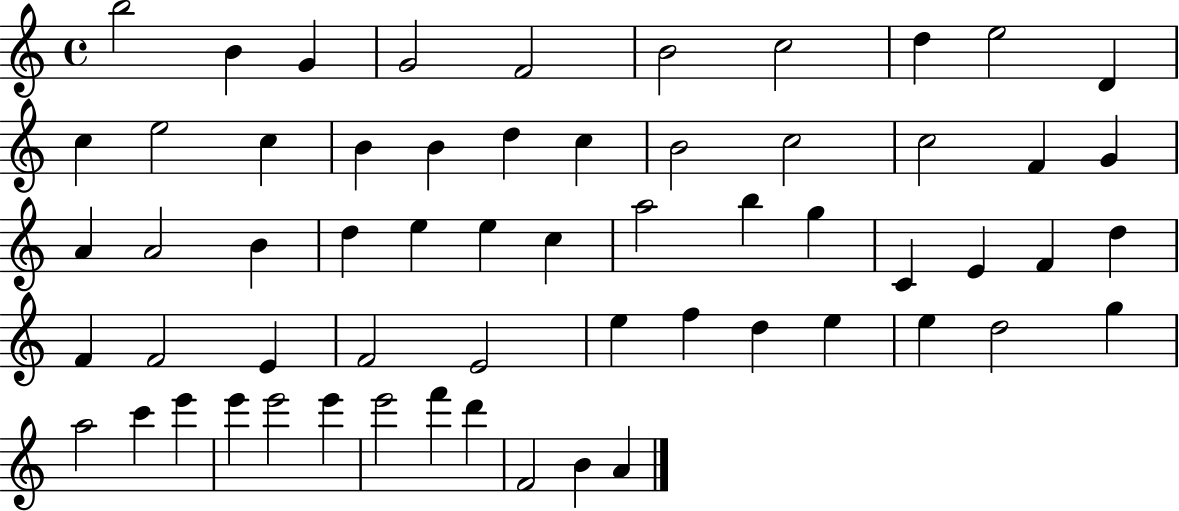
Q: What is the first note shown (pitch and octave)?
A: B5